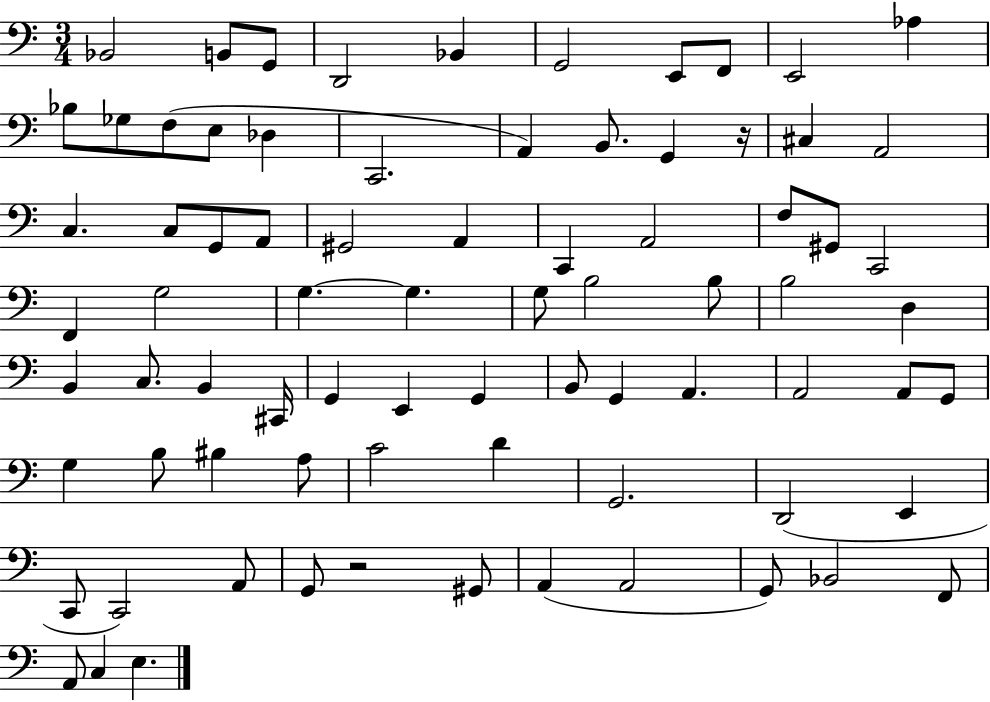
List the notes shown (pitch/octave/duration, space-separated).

Bb2/h B2/e G2/e D2/h Bb2/q G2/h E2/e F2/e E2/h Ab3/q Bb3/e Gb3/e F3/e E3/e Db3/q C2/h. A2/q B2/e. G2/q R/s C#3/q A2/h C3/q. C3/e G2/e A2/e G#2/h A2/q C2/q A2/h F3/e G#2/e C2/h F2/q G3/h G3/q. G3/q. G3/e B3/h B3/e B3/h D3/q B2/q C3/e. B2/q C#2/s G2/q E2/q G2/q B2/e G2/q A2/q. A2/h A2/e G2/e G3/q B3/e B#3/q A3/e C4/h D4/q G2/h. D2/h E2/q C2/e C2/h A2/e G2/e R/h G#2/e A2/q A2/h G2/e Bb2/h F2/e A2/e C3/q E3/q.